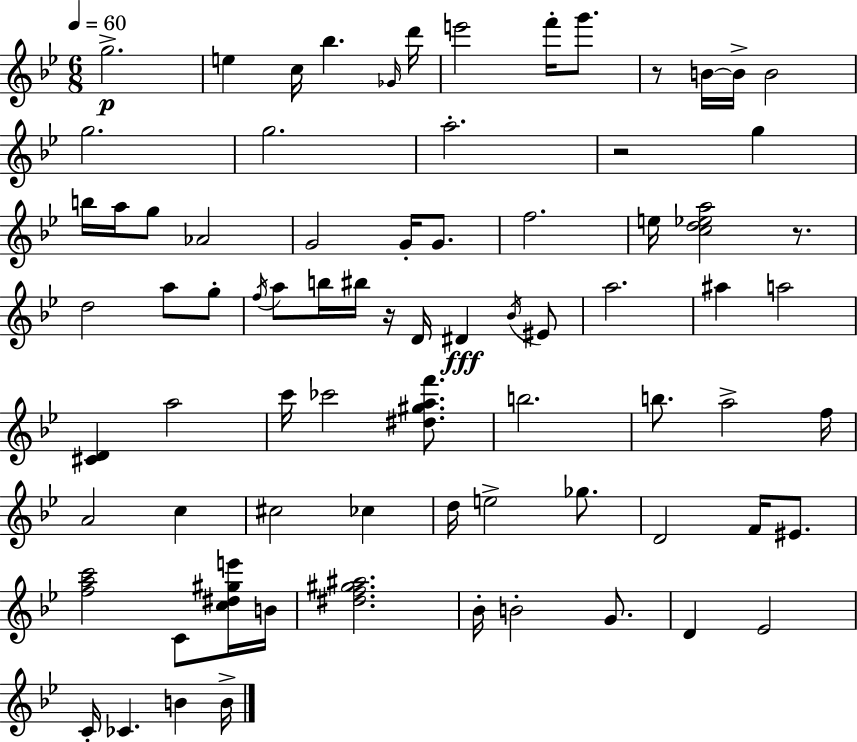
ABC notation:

X:1
T:
M:6/8
L:1/8
Q:1/4=60
K:Bb
!p!!accent!g6 | =e2 c/2 b3 {_G/2} d'/2 | =e'4 .f'/2 g'3/2 | z =B/2- !accent!=B/2 =B4 |
g6 | g6 | .a6 | z4 g2 |
=b/2 a/2 g _A4 | G4 .G/2 G3/2 | f6 | =e/2 [cd_ea]4 z3/2 |
d4 a .g | {/f/2} a =b/2 ^b/2 z/2 D/2 !fff!^D2 {/_B/2} ^E | a6 | ^a2 =a4 |
[^CD]2 a4 | c'/2 _c'4 [^d^gaf']3/2 | =b6 | =b3/2 !accent!a4 f/2 |
A4 c2 | ^c4 _c2 | d/2 !accent!=e4 _g3/2 | D4 F/2 ^E3/2 |
[fac']4 C [c^d^g=e']/2 =B/2 | [^df^g^a]6 | .B/2 .=B4 G3/2 | D2 E4 |
.C/2 _C3 =B2 !accent!=B/2 |]